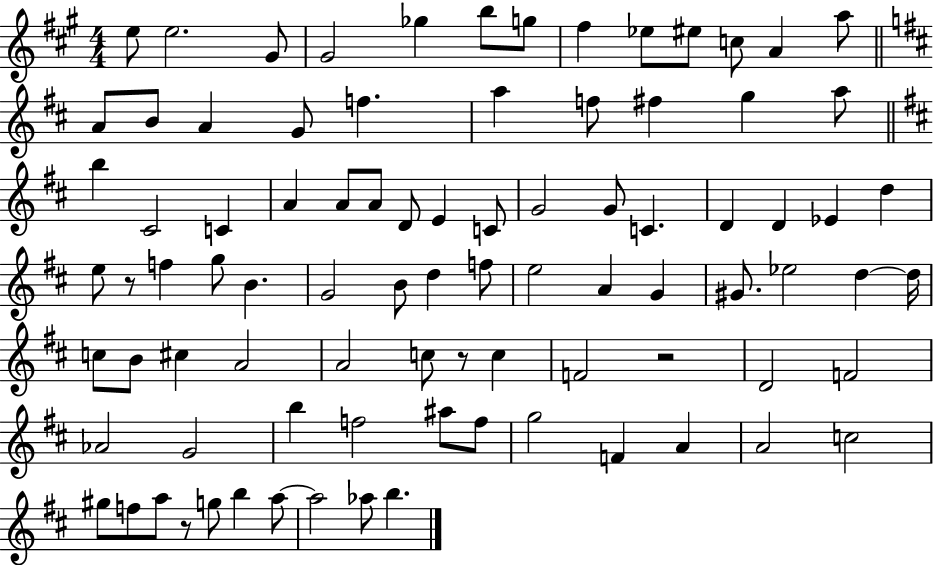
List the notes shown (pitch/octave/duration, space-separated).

E5/e E5/h. G#4/e G#4/h Gb5/q B5/e G5/e F#5/q Eb5/e E#5/e C5/e A4/q A5/e A4/e B4/e A4/q G4/e F5/q. A5/q F5/e F#5/q G5/q A5/e B5/q C#4/h C4/q A4/q A4/e A4/e D4/e E4/q C4/e G4/h G4/e C4/q. D4/q D4/q Eb4/q D5/q E5/e R/e F5/q G5/e B4/q. G4/h B4/e D5/q F5/e E5/h A4/q G4/q G#4/e. Eb5/h D5/q D5/s C5/e B4/e C#5/q A4/h A4/h C5/e R/e C5/q F4/h R/h D4/h F4/h Ab4/h G4/h B5/q F5/h A#5/e F5/e G5/h F4/q A4/q A4/h C5/h G#5/e F5/e A5/e R/e G5/e B5/q A5/e A5/h Ab5/e B5/q.